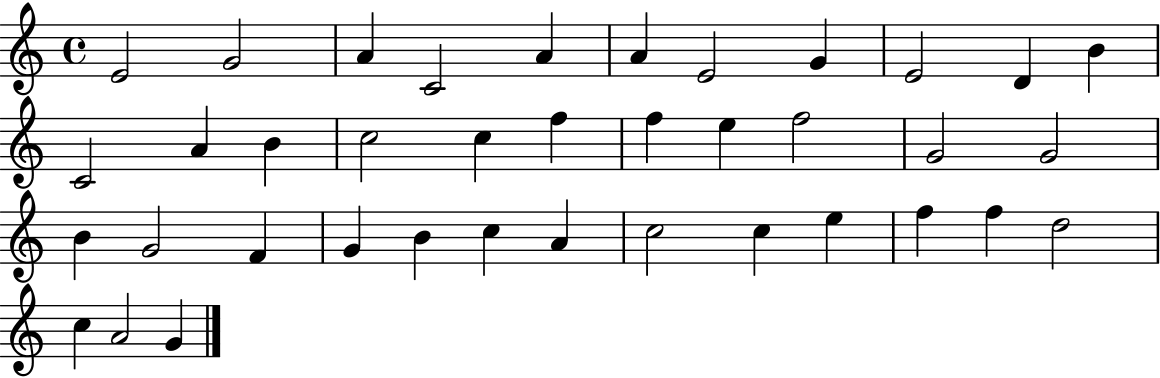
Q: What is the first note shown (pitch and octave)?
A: E4